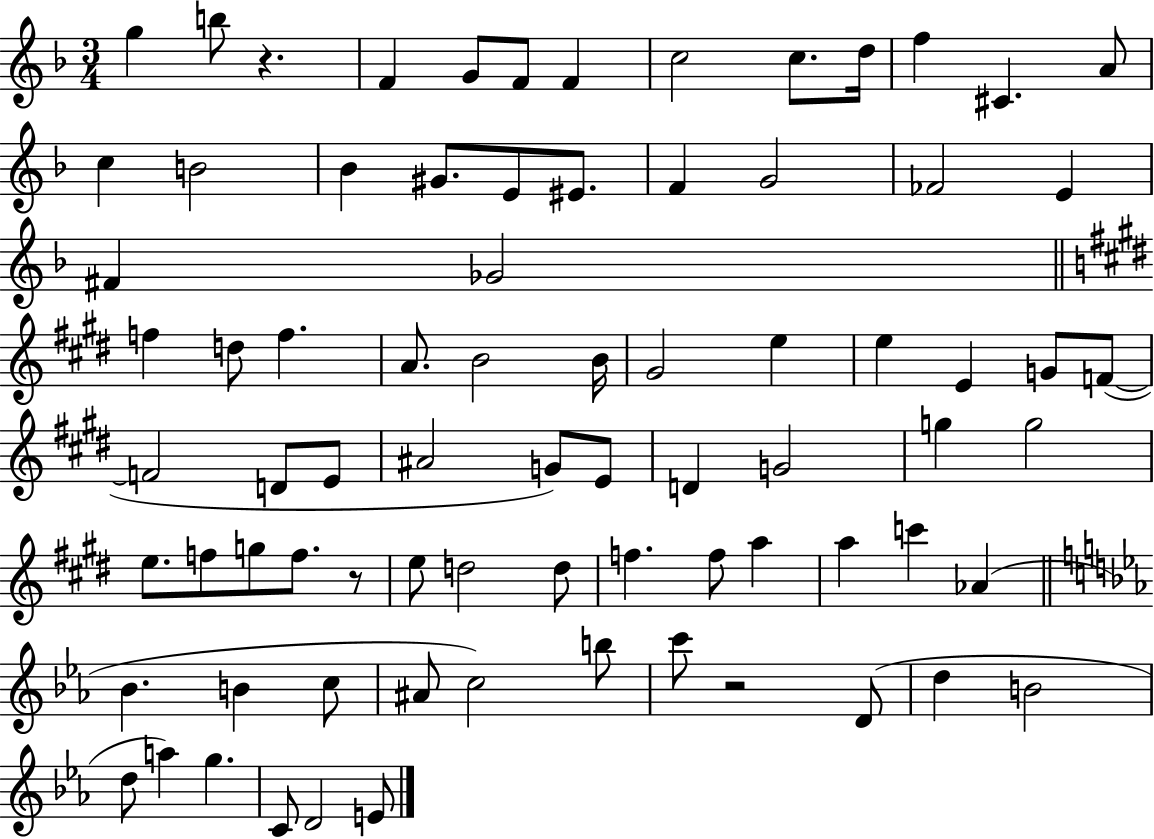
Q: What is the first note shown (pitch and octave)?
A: G5